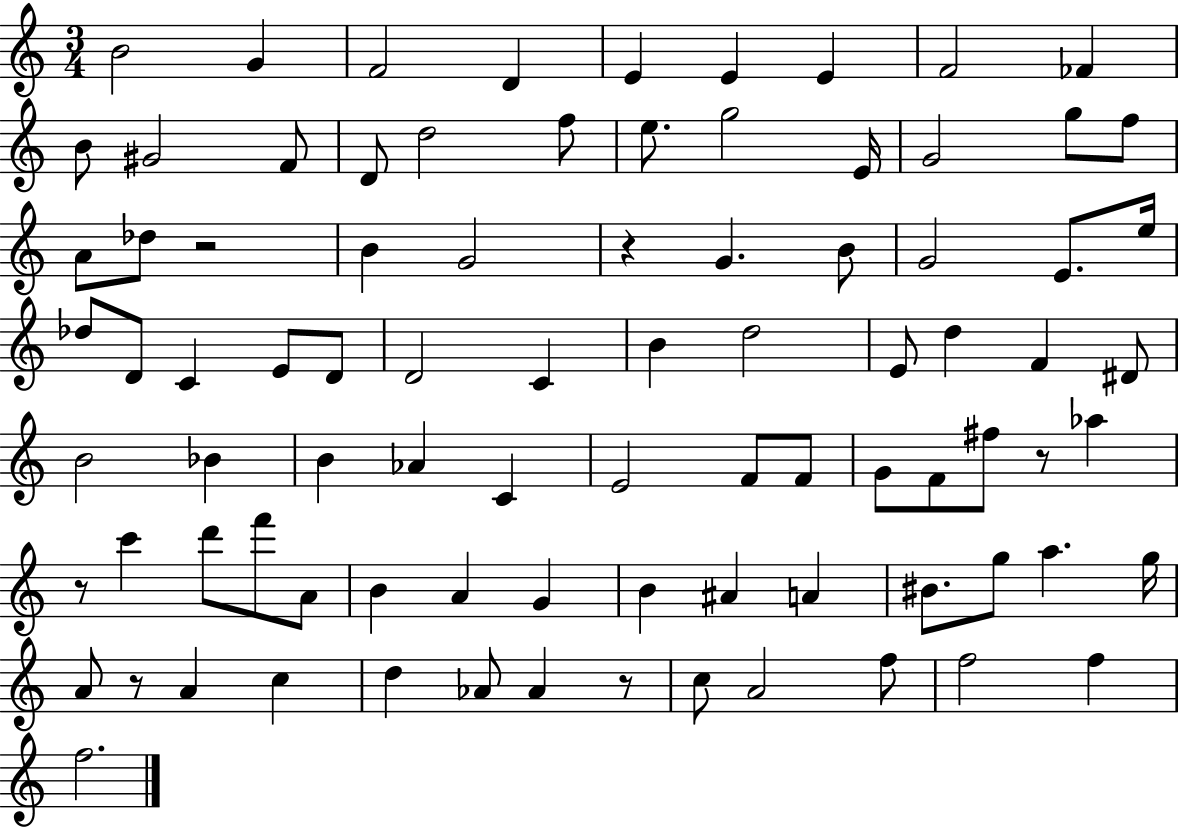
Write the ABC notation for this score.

X:1
T:
M:3/4
L:1/8
K:C
B4 G2 | F4 D2 | E2 E2 E2 | F4 _F2 |
B ^G4 F | D d4 f | e3/2 g4 E/2 | G4 g f |
A _d z4 | B2 G4 | z2 G3 B | G4 E3/2 e/2 |
_d =D C2 E =D | D4 C2 | B2 d4 | E d2 F2 ^D |
B4 _B2 | B2 _A2 C2 | E4 F F | G F ^f z _a2 |
z c'2 d' f' A | B2 A2 G2 | B2 ^A2 =A2 | ^B3/2 g a3 g/2 |
A z A2 c2 | d2 _A _A2 z | c A4 f | f4 f2 |
f6 |]